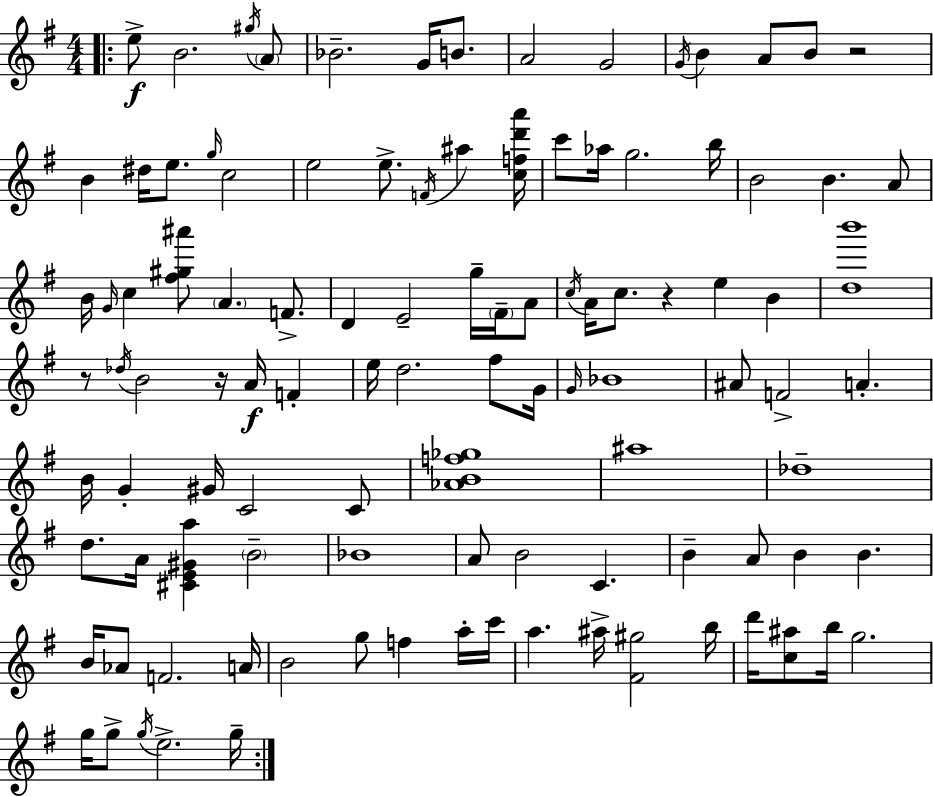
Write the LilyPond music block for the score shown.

{
  \clef treble
  \numericTimeSignature
  \time 4/4
  \key e \minor
  \repeat volta 2 { \bar ".|:" e''8->\f b'2. \acciaccatura { gis''16 } \parenthesize a'8 | bes'2.-- g'16 b'8. | a'2 g'2 | \acciaccatura { g'16 } b'4 a'8 b'8 r2 | \break b'4 dis''16 e''8. \grace { g''16 } c''2 | e''2 e''8.-> \acciaccatura { f'16 } ais''4 <c'' f'' d''' a'''>16 | c'''8 aes''16 g''2. b''16 | b'2 b'4. a'8 | \break b'16 \grace { g'16 } c''4 <fis'' gis'' ais'''>8 \parenthesize a'4. f'8.-> | d'4 e'2-- g''16-- \parenthesize fis'16-- a'8 | \acciaccatura { c''16 } a'16 c''8. r4 e''4 b'4 | <d'' b'''>1 | \break r8 \acciaccatura { des''16 } b'2 r16 a'16\f f'4-. | e''16 d''2. fis''8 g'16 | \grace { g'16 } bes'1 | ais'8 f'2-> a'4.-. | \break b'16 g'4-. gis'16 c'2 c'8 | <aes' b' f'' ges''>1 | ais''1 | des''1-- | \break d''8. a'16 <cis' e' gis' a''>4 \parenthesize b'2-- | bes'1 | a'8 b'2 c'4. | b'4-- a'8 b'4 b'4. | \break b'16 aes'8 f'2. a'16 | b'2 g''8 f''4 a''16-. c'''16 | a''4. ais''16-> <fis' gis''>2 b''16 | d'''16 <c'' ais''>8 b''16 g''2. | \break g''16 g''8-> \acciaccatura { g''16 } e''2.-> g''16-- | }
}